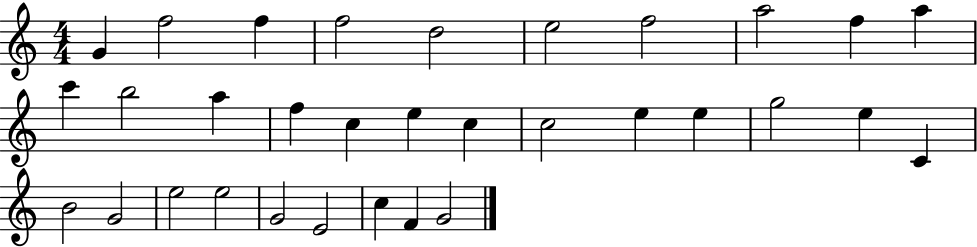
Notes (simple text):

G4/q F5/h F5/q F5/h D5/h E5/h F5/h A5/h F5/q A5/q C6/q B5/h A5/q F5/q C5/q E5/q C5/q C5/h E5/q E5/q G5/h E5/q C4/q B4/h G4/h E5/h E5/h G4/h E4/h C5/q F4/q G4/h